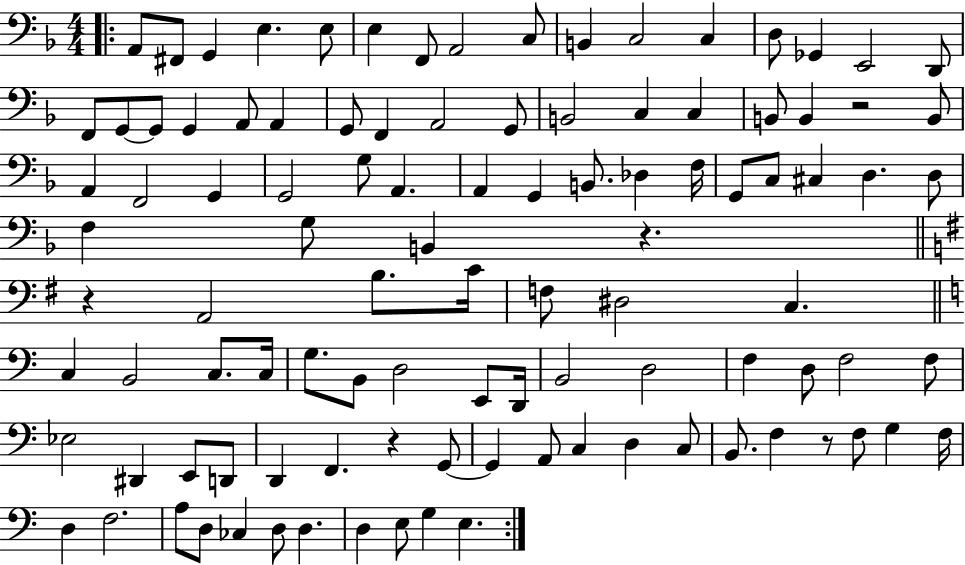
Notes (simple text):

A2/e F#2/e G2/q E3/q. E3/e E3/q F2/e A2/h C3/e B2/q C3/h C3/q D3/e Gb2/q E2/h D2/e F2/e G2/e G2/e G2/q A2/e A2/q G2/e F2/q A2/h G2/e B2/h C3/q C3/q B2/e B2/q R/h B2/e A2/q F2/h G2/q G2/h G3/e A2/q. A2/q G2/q B2/e. Db3/q F3/s G2/e C3/e C#3/q D3/q. D3/e F3/q G3/e B2/q R/q. R/q A2/h B3/e. C4/s F3/e D#3/h C3/q. C3/q B2/h C3/e. C3/s G3/e. B2/e D3/h E2/e D2/s B2/h D3/h F3/q D3/e F3/h F3/e Eb3/h D#2/q E2/e D2/e D2/q F2/q. R/q G2/e G2/q A2/e C3/q D3/q C3/e B2/e. F3/q R/e F3/e G3/q F3/s D3/q F3/h. A3/e D3/e Cb3/q D3/e D3/q. D3/q E3/e G3/q E3/q.